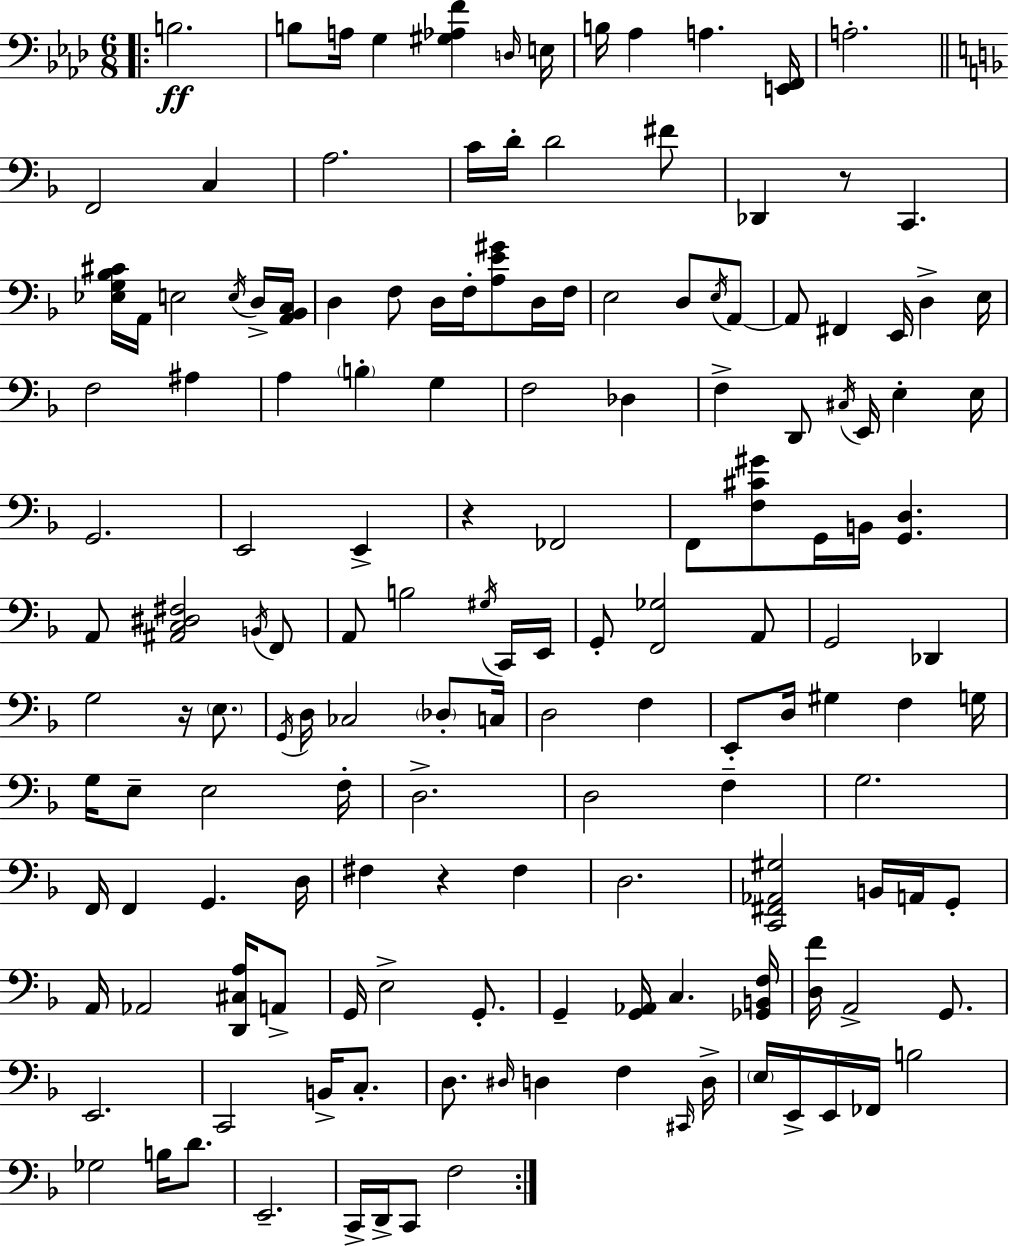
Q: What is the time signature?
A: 6/8